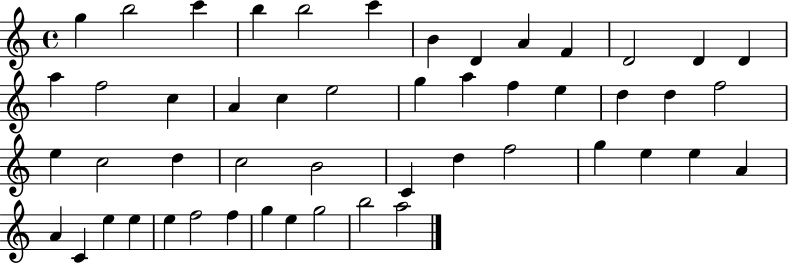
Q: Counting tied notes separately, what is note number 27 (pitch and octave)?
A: E5